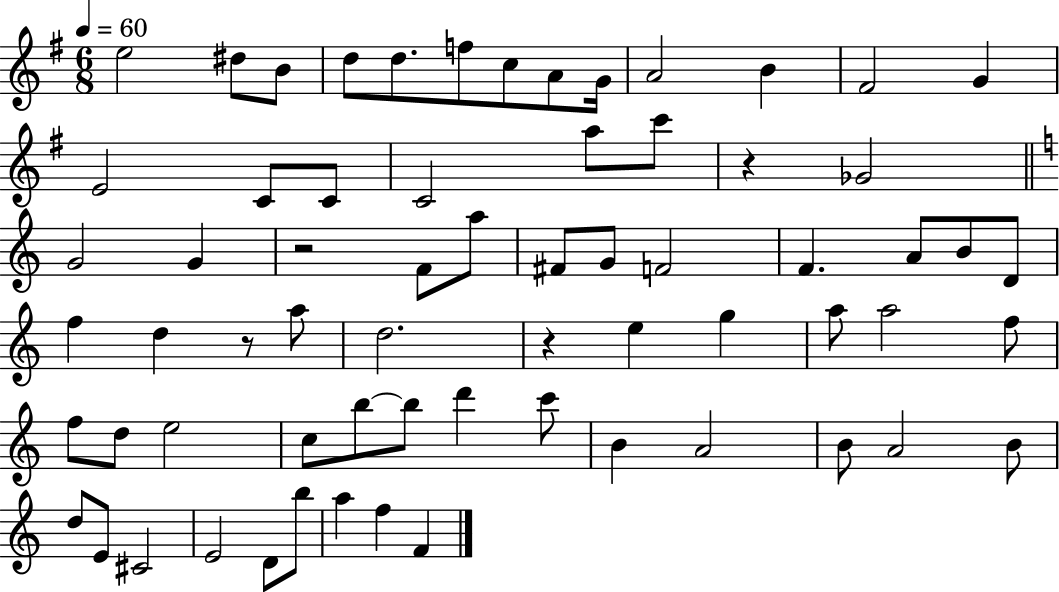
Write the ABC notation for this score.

X:1
T:
M:6/8
L:1/8
Q:1/4=60
K:G
e4 ^d B | d d3/2 =f c A G/2 | A4 B2 | F4 G2 |
E4 C C | C4 a c' | z2 _G4 ||
K:Am
G4 G2 | z4 F a | ^F G =F4 | F3 A B D |
f2 d2 z a | d6 | z2 e2 g2 | a a4 f |
f d e4 | c b- b d'2 c' | B2 A4 | B A4 B |
d E ^C4 | E4 D b | a2 f2 F2 |]